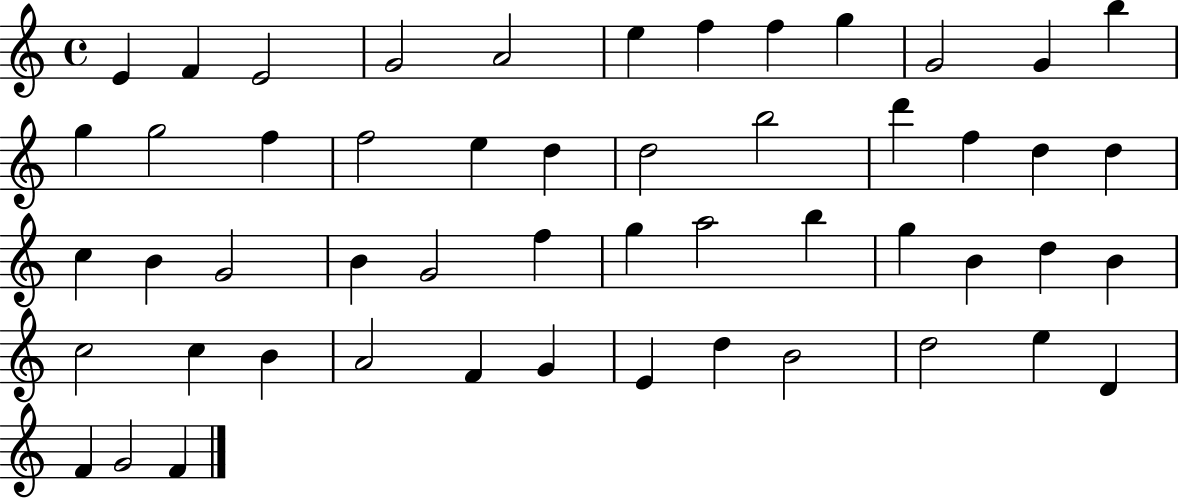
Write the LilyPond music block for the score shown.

{
  \clef treble
  \time 4/4
  \defaultTimeSignature
  \key c \major
  e'4 f'4 e'2 | g'2 a'2 | e''4 f''4 f''4 g''4 | g'2 g'4 b''4 | \break g''4 g''2 f''4 | f''2 e''4 d''4 | d''2 b''2 | d'''4 f''4 d''4 d''4 | \break c''4 b'4 g'2 | b'4 g'2 f''4 | g''4 a''2 b''4 | g''4 b'4 d''4 b'4 | \break c''2 c''4 b'4 | a'2 f'4 g'4 | e'4 d''4 b'2 | d''2 e''4 d'4 | \break f'4 g'2 f'4 | \bar "|."
}